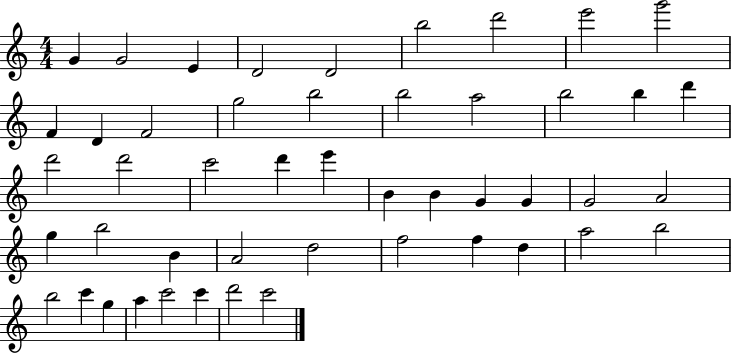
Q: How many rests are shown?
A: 0